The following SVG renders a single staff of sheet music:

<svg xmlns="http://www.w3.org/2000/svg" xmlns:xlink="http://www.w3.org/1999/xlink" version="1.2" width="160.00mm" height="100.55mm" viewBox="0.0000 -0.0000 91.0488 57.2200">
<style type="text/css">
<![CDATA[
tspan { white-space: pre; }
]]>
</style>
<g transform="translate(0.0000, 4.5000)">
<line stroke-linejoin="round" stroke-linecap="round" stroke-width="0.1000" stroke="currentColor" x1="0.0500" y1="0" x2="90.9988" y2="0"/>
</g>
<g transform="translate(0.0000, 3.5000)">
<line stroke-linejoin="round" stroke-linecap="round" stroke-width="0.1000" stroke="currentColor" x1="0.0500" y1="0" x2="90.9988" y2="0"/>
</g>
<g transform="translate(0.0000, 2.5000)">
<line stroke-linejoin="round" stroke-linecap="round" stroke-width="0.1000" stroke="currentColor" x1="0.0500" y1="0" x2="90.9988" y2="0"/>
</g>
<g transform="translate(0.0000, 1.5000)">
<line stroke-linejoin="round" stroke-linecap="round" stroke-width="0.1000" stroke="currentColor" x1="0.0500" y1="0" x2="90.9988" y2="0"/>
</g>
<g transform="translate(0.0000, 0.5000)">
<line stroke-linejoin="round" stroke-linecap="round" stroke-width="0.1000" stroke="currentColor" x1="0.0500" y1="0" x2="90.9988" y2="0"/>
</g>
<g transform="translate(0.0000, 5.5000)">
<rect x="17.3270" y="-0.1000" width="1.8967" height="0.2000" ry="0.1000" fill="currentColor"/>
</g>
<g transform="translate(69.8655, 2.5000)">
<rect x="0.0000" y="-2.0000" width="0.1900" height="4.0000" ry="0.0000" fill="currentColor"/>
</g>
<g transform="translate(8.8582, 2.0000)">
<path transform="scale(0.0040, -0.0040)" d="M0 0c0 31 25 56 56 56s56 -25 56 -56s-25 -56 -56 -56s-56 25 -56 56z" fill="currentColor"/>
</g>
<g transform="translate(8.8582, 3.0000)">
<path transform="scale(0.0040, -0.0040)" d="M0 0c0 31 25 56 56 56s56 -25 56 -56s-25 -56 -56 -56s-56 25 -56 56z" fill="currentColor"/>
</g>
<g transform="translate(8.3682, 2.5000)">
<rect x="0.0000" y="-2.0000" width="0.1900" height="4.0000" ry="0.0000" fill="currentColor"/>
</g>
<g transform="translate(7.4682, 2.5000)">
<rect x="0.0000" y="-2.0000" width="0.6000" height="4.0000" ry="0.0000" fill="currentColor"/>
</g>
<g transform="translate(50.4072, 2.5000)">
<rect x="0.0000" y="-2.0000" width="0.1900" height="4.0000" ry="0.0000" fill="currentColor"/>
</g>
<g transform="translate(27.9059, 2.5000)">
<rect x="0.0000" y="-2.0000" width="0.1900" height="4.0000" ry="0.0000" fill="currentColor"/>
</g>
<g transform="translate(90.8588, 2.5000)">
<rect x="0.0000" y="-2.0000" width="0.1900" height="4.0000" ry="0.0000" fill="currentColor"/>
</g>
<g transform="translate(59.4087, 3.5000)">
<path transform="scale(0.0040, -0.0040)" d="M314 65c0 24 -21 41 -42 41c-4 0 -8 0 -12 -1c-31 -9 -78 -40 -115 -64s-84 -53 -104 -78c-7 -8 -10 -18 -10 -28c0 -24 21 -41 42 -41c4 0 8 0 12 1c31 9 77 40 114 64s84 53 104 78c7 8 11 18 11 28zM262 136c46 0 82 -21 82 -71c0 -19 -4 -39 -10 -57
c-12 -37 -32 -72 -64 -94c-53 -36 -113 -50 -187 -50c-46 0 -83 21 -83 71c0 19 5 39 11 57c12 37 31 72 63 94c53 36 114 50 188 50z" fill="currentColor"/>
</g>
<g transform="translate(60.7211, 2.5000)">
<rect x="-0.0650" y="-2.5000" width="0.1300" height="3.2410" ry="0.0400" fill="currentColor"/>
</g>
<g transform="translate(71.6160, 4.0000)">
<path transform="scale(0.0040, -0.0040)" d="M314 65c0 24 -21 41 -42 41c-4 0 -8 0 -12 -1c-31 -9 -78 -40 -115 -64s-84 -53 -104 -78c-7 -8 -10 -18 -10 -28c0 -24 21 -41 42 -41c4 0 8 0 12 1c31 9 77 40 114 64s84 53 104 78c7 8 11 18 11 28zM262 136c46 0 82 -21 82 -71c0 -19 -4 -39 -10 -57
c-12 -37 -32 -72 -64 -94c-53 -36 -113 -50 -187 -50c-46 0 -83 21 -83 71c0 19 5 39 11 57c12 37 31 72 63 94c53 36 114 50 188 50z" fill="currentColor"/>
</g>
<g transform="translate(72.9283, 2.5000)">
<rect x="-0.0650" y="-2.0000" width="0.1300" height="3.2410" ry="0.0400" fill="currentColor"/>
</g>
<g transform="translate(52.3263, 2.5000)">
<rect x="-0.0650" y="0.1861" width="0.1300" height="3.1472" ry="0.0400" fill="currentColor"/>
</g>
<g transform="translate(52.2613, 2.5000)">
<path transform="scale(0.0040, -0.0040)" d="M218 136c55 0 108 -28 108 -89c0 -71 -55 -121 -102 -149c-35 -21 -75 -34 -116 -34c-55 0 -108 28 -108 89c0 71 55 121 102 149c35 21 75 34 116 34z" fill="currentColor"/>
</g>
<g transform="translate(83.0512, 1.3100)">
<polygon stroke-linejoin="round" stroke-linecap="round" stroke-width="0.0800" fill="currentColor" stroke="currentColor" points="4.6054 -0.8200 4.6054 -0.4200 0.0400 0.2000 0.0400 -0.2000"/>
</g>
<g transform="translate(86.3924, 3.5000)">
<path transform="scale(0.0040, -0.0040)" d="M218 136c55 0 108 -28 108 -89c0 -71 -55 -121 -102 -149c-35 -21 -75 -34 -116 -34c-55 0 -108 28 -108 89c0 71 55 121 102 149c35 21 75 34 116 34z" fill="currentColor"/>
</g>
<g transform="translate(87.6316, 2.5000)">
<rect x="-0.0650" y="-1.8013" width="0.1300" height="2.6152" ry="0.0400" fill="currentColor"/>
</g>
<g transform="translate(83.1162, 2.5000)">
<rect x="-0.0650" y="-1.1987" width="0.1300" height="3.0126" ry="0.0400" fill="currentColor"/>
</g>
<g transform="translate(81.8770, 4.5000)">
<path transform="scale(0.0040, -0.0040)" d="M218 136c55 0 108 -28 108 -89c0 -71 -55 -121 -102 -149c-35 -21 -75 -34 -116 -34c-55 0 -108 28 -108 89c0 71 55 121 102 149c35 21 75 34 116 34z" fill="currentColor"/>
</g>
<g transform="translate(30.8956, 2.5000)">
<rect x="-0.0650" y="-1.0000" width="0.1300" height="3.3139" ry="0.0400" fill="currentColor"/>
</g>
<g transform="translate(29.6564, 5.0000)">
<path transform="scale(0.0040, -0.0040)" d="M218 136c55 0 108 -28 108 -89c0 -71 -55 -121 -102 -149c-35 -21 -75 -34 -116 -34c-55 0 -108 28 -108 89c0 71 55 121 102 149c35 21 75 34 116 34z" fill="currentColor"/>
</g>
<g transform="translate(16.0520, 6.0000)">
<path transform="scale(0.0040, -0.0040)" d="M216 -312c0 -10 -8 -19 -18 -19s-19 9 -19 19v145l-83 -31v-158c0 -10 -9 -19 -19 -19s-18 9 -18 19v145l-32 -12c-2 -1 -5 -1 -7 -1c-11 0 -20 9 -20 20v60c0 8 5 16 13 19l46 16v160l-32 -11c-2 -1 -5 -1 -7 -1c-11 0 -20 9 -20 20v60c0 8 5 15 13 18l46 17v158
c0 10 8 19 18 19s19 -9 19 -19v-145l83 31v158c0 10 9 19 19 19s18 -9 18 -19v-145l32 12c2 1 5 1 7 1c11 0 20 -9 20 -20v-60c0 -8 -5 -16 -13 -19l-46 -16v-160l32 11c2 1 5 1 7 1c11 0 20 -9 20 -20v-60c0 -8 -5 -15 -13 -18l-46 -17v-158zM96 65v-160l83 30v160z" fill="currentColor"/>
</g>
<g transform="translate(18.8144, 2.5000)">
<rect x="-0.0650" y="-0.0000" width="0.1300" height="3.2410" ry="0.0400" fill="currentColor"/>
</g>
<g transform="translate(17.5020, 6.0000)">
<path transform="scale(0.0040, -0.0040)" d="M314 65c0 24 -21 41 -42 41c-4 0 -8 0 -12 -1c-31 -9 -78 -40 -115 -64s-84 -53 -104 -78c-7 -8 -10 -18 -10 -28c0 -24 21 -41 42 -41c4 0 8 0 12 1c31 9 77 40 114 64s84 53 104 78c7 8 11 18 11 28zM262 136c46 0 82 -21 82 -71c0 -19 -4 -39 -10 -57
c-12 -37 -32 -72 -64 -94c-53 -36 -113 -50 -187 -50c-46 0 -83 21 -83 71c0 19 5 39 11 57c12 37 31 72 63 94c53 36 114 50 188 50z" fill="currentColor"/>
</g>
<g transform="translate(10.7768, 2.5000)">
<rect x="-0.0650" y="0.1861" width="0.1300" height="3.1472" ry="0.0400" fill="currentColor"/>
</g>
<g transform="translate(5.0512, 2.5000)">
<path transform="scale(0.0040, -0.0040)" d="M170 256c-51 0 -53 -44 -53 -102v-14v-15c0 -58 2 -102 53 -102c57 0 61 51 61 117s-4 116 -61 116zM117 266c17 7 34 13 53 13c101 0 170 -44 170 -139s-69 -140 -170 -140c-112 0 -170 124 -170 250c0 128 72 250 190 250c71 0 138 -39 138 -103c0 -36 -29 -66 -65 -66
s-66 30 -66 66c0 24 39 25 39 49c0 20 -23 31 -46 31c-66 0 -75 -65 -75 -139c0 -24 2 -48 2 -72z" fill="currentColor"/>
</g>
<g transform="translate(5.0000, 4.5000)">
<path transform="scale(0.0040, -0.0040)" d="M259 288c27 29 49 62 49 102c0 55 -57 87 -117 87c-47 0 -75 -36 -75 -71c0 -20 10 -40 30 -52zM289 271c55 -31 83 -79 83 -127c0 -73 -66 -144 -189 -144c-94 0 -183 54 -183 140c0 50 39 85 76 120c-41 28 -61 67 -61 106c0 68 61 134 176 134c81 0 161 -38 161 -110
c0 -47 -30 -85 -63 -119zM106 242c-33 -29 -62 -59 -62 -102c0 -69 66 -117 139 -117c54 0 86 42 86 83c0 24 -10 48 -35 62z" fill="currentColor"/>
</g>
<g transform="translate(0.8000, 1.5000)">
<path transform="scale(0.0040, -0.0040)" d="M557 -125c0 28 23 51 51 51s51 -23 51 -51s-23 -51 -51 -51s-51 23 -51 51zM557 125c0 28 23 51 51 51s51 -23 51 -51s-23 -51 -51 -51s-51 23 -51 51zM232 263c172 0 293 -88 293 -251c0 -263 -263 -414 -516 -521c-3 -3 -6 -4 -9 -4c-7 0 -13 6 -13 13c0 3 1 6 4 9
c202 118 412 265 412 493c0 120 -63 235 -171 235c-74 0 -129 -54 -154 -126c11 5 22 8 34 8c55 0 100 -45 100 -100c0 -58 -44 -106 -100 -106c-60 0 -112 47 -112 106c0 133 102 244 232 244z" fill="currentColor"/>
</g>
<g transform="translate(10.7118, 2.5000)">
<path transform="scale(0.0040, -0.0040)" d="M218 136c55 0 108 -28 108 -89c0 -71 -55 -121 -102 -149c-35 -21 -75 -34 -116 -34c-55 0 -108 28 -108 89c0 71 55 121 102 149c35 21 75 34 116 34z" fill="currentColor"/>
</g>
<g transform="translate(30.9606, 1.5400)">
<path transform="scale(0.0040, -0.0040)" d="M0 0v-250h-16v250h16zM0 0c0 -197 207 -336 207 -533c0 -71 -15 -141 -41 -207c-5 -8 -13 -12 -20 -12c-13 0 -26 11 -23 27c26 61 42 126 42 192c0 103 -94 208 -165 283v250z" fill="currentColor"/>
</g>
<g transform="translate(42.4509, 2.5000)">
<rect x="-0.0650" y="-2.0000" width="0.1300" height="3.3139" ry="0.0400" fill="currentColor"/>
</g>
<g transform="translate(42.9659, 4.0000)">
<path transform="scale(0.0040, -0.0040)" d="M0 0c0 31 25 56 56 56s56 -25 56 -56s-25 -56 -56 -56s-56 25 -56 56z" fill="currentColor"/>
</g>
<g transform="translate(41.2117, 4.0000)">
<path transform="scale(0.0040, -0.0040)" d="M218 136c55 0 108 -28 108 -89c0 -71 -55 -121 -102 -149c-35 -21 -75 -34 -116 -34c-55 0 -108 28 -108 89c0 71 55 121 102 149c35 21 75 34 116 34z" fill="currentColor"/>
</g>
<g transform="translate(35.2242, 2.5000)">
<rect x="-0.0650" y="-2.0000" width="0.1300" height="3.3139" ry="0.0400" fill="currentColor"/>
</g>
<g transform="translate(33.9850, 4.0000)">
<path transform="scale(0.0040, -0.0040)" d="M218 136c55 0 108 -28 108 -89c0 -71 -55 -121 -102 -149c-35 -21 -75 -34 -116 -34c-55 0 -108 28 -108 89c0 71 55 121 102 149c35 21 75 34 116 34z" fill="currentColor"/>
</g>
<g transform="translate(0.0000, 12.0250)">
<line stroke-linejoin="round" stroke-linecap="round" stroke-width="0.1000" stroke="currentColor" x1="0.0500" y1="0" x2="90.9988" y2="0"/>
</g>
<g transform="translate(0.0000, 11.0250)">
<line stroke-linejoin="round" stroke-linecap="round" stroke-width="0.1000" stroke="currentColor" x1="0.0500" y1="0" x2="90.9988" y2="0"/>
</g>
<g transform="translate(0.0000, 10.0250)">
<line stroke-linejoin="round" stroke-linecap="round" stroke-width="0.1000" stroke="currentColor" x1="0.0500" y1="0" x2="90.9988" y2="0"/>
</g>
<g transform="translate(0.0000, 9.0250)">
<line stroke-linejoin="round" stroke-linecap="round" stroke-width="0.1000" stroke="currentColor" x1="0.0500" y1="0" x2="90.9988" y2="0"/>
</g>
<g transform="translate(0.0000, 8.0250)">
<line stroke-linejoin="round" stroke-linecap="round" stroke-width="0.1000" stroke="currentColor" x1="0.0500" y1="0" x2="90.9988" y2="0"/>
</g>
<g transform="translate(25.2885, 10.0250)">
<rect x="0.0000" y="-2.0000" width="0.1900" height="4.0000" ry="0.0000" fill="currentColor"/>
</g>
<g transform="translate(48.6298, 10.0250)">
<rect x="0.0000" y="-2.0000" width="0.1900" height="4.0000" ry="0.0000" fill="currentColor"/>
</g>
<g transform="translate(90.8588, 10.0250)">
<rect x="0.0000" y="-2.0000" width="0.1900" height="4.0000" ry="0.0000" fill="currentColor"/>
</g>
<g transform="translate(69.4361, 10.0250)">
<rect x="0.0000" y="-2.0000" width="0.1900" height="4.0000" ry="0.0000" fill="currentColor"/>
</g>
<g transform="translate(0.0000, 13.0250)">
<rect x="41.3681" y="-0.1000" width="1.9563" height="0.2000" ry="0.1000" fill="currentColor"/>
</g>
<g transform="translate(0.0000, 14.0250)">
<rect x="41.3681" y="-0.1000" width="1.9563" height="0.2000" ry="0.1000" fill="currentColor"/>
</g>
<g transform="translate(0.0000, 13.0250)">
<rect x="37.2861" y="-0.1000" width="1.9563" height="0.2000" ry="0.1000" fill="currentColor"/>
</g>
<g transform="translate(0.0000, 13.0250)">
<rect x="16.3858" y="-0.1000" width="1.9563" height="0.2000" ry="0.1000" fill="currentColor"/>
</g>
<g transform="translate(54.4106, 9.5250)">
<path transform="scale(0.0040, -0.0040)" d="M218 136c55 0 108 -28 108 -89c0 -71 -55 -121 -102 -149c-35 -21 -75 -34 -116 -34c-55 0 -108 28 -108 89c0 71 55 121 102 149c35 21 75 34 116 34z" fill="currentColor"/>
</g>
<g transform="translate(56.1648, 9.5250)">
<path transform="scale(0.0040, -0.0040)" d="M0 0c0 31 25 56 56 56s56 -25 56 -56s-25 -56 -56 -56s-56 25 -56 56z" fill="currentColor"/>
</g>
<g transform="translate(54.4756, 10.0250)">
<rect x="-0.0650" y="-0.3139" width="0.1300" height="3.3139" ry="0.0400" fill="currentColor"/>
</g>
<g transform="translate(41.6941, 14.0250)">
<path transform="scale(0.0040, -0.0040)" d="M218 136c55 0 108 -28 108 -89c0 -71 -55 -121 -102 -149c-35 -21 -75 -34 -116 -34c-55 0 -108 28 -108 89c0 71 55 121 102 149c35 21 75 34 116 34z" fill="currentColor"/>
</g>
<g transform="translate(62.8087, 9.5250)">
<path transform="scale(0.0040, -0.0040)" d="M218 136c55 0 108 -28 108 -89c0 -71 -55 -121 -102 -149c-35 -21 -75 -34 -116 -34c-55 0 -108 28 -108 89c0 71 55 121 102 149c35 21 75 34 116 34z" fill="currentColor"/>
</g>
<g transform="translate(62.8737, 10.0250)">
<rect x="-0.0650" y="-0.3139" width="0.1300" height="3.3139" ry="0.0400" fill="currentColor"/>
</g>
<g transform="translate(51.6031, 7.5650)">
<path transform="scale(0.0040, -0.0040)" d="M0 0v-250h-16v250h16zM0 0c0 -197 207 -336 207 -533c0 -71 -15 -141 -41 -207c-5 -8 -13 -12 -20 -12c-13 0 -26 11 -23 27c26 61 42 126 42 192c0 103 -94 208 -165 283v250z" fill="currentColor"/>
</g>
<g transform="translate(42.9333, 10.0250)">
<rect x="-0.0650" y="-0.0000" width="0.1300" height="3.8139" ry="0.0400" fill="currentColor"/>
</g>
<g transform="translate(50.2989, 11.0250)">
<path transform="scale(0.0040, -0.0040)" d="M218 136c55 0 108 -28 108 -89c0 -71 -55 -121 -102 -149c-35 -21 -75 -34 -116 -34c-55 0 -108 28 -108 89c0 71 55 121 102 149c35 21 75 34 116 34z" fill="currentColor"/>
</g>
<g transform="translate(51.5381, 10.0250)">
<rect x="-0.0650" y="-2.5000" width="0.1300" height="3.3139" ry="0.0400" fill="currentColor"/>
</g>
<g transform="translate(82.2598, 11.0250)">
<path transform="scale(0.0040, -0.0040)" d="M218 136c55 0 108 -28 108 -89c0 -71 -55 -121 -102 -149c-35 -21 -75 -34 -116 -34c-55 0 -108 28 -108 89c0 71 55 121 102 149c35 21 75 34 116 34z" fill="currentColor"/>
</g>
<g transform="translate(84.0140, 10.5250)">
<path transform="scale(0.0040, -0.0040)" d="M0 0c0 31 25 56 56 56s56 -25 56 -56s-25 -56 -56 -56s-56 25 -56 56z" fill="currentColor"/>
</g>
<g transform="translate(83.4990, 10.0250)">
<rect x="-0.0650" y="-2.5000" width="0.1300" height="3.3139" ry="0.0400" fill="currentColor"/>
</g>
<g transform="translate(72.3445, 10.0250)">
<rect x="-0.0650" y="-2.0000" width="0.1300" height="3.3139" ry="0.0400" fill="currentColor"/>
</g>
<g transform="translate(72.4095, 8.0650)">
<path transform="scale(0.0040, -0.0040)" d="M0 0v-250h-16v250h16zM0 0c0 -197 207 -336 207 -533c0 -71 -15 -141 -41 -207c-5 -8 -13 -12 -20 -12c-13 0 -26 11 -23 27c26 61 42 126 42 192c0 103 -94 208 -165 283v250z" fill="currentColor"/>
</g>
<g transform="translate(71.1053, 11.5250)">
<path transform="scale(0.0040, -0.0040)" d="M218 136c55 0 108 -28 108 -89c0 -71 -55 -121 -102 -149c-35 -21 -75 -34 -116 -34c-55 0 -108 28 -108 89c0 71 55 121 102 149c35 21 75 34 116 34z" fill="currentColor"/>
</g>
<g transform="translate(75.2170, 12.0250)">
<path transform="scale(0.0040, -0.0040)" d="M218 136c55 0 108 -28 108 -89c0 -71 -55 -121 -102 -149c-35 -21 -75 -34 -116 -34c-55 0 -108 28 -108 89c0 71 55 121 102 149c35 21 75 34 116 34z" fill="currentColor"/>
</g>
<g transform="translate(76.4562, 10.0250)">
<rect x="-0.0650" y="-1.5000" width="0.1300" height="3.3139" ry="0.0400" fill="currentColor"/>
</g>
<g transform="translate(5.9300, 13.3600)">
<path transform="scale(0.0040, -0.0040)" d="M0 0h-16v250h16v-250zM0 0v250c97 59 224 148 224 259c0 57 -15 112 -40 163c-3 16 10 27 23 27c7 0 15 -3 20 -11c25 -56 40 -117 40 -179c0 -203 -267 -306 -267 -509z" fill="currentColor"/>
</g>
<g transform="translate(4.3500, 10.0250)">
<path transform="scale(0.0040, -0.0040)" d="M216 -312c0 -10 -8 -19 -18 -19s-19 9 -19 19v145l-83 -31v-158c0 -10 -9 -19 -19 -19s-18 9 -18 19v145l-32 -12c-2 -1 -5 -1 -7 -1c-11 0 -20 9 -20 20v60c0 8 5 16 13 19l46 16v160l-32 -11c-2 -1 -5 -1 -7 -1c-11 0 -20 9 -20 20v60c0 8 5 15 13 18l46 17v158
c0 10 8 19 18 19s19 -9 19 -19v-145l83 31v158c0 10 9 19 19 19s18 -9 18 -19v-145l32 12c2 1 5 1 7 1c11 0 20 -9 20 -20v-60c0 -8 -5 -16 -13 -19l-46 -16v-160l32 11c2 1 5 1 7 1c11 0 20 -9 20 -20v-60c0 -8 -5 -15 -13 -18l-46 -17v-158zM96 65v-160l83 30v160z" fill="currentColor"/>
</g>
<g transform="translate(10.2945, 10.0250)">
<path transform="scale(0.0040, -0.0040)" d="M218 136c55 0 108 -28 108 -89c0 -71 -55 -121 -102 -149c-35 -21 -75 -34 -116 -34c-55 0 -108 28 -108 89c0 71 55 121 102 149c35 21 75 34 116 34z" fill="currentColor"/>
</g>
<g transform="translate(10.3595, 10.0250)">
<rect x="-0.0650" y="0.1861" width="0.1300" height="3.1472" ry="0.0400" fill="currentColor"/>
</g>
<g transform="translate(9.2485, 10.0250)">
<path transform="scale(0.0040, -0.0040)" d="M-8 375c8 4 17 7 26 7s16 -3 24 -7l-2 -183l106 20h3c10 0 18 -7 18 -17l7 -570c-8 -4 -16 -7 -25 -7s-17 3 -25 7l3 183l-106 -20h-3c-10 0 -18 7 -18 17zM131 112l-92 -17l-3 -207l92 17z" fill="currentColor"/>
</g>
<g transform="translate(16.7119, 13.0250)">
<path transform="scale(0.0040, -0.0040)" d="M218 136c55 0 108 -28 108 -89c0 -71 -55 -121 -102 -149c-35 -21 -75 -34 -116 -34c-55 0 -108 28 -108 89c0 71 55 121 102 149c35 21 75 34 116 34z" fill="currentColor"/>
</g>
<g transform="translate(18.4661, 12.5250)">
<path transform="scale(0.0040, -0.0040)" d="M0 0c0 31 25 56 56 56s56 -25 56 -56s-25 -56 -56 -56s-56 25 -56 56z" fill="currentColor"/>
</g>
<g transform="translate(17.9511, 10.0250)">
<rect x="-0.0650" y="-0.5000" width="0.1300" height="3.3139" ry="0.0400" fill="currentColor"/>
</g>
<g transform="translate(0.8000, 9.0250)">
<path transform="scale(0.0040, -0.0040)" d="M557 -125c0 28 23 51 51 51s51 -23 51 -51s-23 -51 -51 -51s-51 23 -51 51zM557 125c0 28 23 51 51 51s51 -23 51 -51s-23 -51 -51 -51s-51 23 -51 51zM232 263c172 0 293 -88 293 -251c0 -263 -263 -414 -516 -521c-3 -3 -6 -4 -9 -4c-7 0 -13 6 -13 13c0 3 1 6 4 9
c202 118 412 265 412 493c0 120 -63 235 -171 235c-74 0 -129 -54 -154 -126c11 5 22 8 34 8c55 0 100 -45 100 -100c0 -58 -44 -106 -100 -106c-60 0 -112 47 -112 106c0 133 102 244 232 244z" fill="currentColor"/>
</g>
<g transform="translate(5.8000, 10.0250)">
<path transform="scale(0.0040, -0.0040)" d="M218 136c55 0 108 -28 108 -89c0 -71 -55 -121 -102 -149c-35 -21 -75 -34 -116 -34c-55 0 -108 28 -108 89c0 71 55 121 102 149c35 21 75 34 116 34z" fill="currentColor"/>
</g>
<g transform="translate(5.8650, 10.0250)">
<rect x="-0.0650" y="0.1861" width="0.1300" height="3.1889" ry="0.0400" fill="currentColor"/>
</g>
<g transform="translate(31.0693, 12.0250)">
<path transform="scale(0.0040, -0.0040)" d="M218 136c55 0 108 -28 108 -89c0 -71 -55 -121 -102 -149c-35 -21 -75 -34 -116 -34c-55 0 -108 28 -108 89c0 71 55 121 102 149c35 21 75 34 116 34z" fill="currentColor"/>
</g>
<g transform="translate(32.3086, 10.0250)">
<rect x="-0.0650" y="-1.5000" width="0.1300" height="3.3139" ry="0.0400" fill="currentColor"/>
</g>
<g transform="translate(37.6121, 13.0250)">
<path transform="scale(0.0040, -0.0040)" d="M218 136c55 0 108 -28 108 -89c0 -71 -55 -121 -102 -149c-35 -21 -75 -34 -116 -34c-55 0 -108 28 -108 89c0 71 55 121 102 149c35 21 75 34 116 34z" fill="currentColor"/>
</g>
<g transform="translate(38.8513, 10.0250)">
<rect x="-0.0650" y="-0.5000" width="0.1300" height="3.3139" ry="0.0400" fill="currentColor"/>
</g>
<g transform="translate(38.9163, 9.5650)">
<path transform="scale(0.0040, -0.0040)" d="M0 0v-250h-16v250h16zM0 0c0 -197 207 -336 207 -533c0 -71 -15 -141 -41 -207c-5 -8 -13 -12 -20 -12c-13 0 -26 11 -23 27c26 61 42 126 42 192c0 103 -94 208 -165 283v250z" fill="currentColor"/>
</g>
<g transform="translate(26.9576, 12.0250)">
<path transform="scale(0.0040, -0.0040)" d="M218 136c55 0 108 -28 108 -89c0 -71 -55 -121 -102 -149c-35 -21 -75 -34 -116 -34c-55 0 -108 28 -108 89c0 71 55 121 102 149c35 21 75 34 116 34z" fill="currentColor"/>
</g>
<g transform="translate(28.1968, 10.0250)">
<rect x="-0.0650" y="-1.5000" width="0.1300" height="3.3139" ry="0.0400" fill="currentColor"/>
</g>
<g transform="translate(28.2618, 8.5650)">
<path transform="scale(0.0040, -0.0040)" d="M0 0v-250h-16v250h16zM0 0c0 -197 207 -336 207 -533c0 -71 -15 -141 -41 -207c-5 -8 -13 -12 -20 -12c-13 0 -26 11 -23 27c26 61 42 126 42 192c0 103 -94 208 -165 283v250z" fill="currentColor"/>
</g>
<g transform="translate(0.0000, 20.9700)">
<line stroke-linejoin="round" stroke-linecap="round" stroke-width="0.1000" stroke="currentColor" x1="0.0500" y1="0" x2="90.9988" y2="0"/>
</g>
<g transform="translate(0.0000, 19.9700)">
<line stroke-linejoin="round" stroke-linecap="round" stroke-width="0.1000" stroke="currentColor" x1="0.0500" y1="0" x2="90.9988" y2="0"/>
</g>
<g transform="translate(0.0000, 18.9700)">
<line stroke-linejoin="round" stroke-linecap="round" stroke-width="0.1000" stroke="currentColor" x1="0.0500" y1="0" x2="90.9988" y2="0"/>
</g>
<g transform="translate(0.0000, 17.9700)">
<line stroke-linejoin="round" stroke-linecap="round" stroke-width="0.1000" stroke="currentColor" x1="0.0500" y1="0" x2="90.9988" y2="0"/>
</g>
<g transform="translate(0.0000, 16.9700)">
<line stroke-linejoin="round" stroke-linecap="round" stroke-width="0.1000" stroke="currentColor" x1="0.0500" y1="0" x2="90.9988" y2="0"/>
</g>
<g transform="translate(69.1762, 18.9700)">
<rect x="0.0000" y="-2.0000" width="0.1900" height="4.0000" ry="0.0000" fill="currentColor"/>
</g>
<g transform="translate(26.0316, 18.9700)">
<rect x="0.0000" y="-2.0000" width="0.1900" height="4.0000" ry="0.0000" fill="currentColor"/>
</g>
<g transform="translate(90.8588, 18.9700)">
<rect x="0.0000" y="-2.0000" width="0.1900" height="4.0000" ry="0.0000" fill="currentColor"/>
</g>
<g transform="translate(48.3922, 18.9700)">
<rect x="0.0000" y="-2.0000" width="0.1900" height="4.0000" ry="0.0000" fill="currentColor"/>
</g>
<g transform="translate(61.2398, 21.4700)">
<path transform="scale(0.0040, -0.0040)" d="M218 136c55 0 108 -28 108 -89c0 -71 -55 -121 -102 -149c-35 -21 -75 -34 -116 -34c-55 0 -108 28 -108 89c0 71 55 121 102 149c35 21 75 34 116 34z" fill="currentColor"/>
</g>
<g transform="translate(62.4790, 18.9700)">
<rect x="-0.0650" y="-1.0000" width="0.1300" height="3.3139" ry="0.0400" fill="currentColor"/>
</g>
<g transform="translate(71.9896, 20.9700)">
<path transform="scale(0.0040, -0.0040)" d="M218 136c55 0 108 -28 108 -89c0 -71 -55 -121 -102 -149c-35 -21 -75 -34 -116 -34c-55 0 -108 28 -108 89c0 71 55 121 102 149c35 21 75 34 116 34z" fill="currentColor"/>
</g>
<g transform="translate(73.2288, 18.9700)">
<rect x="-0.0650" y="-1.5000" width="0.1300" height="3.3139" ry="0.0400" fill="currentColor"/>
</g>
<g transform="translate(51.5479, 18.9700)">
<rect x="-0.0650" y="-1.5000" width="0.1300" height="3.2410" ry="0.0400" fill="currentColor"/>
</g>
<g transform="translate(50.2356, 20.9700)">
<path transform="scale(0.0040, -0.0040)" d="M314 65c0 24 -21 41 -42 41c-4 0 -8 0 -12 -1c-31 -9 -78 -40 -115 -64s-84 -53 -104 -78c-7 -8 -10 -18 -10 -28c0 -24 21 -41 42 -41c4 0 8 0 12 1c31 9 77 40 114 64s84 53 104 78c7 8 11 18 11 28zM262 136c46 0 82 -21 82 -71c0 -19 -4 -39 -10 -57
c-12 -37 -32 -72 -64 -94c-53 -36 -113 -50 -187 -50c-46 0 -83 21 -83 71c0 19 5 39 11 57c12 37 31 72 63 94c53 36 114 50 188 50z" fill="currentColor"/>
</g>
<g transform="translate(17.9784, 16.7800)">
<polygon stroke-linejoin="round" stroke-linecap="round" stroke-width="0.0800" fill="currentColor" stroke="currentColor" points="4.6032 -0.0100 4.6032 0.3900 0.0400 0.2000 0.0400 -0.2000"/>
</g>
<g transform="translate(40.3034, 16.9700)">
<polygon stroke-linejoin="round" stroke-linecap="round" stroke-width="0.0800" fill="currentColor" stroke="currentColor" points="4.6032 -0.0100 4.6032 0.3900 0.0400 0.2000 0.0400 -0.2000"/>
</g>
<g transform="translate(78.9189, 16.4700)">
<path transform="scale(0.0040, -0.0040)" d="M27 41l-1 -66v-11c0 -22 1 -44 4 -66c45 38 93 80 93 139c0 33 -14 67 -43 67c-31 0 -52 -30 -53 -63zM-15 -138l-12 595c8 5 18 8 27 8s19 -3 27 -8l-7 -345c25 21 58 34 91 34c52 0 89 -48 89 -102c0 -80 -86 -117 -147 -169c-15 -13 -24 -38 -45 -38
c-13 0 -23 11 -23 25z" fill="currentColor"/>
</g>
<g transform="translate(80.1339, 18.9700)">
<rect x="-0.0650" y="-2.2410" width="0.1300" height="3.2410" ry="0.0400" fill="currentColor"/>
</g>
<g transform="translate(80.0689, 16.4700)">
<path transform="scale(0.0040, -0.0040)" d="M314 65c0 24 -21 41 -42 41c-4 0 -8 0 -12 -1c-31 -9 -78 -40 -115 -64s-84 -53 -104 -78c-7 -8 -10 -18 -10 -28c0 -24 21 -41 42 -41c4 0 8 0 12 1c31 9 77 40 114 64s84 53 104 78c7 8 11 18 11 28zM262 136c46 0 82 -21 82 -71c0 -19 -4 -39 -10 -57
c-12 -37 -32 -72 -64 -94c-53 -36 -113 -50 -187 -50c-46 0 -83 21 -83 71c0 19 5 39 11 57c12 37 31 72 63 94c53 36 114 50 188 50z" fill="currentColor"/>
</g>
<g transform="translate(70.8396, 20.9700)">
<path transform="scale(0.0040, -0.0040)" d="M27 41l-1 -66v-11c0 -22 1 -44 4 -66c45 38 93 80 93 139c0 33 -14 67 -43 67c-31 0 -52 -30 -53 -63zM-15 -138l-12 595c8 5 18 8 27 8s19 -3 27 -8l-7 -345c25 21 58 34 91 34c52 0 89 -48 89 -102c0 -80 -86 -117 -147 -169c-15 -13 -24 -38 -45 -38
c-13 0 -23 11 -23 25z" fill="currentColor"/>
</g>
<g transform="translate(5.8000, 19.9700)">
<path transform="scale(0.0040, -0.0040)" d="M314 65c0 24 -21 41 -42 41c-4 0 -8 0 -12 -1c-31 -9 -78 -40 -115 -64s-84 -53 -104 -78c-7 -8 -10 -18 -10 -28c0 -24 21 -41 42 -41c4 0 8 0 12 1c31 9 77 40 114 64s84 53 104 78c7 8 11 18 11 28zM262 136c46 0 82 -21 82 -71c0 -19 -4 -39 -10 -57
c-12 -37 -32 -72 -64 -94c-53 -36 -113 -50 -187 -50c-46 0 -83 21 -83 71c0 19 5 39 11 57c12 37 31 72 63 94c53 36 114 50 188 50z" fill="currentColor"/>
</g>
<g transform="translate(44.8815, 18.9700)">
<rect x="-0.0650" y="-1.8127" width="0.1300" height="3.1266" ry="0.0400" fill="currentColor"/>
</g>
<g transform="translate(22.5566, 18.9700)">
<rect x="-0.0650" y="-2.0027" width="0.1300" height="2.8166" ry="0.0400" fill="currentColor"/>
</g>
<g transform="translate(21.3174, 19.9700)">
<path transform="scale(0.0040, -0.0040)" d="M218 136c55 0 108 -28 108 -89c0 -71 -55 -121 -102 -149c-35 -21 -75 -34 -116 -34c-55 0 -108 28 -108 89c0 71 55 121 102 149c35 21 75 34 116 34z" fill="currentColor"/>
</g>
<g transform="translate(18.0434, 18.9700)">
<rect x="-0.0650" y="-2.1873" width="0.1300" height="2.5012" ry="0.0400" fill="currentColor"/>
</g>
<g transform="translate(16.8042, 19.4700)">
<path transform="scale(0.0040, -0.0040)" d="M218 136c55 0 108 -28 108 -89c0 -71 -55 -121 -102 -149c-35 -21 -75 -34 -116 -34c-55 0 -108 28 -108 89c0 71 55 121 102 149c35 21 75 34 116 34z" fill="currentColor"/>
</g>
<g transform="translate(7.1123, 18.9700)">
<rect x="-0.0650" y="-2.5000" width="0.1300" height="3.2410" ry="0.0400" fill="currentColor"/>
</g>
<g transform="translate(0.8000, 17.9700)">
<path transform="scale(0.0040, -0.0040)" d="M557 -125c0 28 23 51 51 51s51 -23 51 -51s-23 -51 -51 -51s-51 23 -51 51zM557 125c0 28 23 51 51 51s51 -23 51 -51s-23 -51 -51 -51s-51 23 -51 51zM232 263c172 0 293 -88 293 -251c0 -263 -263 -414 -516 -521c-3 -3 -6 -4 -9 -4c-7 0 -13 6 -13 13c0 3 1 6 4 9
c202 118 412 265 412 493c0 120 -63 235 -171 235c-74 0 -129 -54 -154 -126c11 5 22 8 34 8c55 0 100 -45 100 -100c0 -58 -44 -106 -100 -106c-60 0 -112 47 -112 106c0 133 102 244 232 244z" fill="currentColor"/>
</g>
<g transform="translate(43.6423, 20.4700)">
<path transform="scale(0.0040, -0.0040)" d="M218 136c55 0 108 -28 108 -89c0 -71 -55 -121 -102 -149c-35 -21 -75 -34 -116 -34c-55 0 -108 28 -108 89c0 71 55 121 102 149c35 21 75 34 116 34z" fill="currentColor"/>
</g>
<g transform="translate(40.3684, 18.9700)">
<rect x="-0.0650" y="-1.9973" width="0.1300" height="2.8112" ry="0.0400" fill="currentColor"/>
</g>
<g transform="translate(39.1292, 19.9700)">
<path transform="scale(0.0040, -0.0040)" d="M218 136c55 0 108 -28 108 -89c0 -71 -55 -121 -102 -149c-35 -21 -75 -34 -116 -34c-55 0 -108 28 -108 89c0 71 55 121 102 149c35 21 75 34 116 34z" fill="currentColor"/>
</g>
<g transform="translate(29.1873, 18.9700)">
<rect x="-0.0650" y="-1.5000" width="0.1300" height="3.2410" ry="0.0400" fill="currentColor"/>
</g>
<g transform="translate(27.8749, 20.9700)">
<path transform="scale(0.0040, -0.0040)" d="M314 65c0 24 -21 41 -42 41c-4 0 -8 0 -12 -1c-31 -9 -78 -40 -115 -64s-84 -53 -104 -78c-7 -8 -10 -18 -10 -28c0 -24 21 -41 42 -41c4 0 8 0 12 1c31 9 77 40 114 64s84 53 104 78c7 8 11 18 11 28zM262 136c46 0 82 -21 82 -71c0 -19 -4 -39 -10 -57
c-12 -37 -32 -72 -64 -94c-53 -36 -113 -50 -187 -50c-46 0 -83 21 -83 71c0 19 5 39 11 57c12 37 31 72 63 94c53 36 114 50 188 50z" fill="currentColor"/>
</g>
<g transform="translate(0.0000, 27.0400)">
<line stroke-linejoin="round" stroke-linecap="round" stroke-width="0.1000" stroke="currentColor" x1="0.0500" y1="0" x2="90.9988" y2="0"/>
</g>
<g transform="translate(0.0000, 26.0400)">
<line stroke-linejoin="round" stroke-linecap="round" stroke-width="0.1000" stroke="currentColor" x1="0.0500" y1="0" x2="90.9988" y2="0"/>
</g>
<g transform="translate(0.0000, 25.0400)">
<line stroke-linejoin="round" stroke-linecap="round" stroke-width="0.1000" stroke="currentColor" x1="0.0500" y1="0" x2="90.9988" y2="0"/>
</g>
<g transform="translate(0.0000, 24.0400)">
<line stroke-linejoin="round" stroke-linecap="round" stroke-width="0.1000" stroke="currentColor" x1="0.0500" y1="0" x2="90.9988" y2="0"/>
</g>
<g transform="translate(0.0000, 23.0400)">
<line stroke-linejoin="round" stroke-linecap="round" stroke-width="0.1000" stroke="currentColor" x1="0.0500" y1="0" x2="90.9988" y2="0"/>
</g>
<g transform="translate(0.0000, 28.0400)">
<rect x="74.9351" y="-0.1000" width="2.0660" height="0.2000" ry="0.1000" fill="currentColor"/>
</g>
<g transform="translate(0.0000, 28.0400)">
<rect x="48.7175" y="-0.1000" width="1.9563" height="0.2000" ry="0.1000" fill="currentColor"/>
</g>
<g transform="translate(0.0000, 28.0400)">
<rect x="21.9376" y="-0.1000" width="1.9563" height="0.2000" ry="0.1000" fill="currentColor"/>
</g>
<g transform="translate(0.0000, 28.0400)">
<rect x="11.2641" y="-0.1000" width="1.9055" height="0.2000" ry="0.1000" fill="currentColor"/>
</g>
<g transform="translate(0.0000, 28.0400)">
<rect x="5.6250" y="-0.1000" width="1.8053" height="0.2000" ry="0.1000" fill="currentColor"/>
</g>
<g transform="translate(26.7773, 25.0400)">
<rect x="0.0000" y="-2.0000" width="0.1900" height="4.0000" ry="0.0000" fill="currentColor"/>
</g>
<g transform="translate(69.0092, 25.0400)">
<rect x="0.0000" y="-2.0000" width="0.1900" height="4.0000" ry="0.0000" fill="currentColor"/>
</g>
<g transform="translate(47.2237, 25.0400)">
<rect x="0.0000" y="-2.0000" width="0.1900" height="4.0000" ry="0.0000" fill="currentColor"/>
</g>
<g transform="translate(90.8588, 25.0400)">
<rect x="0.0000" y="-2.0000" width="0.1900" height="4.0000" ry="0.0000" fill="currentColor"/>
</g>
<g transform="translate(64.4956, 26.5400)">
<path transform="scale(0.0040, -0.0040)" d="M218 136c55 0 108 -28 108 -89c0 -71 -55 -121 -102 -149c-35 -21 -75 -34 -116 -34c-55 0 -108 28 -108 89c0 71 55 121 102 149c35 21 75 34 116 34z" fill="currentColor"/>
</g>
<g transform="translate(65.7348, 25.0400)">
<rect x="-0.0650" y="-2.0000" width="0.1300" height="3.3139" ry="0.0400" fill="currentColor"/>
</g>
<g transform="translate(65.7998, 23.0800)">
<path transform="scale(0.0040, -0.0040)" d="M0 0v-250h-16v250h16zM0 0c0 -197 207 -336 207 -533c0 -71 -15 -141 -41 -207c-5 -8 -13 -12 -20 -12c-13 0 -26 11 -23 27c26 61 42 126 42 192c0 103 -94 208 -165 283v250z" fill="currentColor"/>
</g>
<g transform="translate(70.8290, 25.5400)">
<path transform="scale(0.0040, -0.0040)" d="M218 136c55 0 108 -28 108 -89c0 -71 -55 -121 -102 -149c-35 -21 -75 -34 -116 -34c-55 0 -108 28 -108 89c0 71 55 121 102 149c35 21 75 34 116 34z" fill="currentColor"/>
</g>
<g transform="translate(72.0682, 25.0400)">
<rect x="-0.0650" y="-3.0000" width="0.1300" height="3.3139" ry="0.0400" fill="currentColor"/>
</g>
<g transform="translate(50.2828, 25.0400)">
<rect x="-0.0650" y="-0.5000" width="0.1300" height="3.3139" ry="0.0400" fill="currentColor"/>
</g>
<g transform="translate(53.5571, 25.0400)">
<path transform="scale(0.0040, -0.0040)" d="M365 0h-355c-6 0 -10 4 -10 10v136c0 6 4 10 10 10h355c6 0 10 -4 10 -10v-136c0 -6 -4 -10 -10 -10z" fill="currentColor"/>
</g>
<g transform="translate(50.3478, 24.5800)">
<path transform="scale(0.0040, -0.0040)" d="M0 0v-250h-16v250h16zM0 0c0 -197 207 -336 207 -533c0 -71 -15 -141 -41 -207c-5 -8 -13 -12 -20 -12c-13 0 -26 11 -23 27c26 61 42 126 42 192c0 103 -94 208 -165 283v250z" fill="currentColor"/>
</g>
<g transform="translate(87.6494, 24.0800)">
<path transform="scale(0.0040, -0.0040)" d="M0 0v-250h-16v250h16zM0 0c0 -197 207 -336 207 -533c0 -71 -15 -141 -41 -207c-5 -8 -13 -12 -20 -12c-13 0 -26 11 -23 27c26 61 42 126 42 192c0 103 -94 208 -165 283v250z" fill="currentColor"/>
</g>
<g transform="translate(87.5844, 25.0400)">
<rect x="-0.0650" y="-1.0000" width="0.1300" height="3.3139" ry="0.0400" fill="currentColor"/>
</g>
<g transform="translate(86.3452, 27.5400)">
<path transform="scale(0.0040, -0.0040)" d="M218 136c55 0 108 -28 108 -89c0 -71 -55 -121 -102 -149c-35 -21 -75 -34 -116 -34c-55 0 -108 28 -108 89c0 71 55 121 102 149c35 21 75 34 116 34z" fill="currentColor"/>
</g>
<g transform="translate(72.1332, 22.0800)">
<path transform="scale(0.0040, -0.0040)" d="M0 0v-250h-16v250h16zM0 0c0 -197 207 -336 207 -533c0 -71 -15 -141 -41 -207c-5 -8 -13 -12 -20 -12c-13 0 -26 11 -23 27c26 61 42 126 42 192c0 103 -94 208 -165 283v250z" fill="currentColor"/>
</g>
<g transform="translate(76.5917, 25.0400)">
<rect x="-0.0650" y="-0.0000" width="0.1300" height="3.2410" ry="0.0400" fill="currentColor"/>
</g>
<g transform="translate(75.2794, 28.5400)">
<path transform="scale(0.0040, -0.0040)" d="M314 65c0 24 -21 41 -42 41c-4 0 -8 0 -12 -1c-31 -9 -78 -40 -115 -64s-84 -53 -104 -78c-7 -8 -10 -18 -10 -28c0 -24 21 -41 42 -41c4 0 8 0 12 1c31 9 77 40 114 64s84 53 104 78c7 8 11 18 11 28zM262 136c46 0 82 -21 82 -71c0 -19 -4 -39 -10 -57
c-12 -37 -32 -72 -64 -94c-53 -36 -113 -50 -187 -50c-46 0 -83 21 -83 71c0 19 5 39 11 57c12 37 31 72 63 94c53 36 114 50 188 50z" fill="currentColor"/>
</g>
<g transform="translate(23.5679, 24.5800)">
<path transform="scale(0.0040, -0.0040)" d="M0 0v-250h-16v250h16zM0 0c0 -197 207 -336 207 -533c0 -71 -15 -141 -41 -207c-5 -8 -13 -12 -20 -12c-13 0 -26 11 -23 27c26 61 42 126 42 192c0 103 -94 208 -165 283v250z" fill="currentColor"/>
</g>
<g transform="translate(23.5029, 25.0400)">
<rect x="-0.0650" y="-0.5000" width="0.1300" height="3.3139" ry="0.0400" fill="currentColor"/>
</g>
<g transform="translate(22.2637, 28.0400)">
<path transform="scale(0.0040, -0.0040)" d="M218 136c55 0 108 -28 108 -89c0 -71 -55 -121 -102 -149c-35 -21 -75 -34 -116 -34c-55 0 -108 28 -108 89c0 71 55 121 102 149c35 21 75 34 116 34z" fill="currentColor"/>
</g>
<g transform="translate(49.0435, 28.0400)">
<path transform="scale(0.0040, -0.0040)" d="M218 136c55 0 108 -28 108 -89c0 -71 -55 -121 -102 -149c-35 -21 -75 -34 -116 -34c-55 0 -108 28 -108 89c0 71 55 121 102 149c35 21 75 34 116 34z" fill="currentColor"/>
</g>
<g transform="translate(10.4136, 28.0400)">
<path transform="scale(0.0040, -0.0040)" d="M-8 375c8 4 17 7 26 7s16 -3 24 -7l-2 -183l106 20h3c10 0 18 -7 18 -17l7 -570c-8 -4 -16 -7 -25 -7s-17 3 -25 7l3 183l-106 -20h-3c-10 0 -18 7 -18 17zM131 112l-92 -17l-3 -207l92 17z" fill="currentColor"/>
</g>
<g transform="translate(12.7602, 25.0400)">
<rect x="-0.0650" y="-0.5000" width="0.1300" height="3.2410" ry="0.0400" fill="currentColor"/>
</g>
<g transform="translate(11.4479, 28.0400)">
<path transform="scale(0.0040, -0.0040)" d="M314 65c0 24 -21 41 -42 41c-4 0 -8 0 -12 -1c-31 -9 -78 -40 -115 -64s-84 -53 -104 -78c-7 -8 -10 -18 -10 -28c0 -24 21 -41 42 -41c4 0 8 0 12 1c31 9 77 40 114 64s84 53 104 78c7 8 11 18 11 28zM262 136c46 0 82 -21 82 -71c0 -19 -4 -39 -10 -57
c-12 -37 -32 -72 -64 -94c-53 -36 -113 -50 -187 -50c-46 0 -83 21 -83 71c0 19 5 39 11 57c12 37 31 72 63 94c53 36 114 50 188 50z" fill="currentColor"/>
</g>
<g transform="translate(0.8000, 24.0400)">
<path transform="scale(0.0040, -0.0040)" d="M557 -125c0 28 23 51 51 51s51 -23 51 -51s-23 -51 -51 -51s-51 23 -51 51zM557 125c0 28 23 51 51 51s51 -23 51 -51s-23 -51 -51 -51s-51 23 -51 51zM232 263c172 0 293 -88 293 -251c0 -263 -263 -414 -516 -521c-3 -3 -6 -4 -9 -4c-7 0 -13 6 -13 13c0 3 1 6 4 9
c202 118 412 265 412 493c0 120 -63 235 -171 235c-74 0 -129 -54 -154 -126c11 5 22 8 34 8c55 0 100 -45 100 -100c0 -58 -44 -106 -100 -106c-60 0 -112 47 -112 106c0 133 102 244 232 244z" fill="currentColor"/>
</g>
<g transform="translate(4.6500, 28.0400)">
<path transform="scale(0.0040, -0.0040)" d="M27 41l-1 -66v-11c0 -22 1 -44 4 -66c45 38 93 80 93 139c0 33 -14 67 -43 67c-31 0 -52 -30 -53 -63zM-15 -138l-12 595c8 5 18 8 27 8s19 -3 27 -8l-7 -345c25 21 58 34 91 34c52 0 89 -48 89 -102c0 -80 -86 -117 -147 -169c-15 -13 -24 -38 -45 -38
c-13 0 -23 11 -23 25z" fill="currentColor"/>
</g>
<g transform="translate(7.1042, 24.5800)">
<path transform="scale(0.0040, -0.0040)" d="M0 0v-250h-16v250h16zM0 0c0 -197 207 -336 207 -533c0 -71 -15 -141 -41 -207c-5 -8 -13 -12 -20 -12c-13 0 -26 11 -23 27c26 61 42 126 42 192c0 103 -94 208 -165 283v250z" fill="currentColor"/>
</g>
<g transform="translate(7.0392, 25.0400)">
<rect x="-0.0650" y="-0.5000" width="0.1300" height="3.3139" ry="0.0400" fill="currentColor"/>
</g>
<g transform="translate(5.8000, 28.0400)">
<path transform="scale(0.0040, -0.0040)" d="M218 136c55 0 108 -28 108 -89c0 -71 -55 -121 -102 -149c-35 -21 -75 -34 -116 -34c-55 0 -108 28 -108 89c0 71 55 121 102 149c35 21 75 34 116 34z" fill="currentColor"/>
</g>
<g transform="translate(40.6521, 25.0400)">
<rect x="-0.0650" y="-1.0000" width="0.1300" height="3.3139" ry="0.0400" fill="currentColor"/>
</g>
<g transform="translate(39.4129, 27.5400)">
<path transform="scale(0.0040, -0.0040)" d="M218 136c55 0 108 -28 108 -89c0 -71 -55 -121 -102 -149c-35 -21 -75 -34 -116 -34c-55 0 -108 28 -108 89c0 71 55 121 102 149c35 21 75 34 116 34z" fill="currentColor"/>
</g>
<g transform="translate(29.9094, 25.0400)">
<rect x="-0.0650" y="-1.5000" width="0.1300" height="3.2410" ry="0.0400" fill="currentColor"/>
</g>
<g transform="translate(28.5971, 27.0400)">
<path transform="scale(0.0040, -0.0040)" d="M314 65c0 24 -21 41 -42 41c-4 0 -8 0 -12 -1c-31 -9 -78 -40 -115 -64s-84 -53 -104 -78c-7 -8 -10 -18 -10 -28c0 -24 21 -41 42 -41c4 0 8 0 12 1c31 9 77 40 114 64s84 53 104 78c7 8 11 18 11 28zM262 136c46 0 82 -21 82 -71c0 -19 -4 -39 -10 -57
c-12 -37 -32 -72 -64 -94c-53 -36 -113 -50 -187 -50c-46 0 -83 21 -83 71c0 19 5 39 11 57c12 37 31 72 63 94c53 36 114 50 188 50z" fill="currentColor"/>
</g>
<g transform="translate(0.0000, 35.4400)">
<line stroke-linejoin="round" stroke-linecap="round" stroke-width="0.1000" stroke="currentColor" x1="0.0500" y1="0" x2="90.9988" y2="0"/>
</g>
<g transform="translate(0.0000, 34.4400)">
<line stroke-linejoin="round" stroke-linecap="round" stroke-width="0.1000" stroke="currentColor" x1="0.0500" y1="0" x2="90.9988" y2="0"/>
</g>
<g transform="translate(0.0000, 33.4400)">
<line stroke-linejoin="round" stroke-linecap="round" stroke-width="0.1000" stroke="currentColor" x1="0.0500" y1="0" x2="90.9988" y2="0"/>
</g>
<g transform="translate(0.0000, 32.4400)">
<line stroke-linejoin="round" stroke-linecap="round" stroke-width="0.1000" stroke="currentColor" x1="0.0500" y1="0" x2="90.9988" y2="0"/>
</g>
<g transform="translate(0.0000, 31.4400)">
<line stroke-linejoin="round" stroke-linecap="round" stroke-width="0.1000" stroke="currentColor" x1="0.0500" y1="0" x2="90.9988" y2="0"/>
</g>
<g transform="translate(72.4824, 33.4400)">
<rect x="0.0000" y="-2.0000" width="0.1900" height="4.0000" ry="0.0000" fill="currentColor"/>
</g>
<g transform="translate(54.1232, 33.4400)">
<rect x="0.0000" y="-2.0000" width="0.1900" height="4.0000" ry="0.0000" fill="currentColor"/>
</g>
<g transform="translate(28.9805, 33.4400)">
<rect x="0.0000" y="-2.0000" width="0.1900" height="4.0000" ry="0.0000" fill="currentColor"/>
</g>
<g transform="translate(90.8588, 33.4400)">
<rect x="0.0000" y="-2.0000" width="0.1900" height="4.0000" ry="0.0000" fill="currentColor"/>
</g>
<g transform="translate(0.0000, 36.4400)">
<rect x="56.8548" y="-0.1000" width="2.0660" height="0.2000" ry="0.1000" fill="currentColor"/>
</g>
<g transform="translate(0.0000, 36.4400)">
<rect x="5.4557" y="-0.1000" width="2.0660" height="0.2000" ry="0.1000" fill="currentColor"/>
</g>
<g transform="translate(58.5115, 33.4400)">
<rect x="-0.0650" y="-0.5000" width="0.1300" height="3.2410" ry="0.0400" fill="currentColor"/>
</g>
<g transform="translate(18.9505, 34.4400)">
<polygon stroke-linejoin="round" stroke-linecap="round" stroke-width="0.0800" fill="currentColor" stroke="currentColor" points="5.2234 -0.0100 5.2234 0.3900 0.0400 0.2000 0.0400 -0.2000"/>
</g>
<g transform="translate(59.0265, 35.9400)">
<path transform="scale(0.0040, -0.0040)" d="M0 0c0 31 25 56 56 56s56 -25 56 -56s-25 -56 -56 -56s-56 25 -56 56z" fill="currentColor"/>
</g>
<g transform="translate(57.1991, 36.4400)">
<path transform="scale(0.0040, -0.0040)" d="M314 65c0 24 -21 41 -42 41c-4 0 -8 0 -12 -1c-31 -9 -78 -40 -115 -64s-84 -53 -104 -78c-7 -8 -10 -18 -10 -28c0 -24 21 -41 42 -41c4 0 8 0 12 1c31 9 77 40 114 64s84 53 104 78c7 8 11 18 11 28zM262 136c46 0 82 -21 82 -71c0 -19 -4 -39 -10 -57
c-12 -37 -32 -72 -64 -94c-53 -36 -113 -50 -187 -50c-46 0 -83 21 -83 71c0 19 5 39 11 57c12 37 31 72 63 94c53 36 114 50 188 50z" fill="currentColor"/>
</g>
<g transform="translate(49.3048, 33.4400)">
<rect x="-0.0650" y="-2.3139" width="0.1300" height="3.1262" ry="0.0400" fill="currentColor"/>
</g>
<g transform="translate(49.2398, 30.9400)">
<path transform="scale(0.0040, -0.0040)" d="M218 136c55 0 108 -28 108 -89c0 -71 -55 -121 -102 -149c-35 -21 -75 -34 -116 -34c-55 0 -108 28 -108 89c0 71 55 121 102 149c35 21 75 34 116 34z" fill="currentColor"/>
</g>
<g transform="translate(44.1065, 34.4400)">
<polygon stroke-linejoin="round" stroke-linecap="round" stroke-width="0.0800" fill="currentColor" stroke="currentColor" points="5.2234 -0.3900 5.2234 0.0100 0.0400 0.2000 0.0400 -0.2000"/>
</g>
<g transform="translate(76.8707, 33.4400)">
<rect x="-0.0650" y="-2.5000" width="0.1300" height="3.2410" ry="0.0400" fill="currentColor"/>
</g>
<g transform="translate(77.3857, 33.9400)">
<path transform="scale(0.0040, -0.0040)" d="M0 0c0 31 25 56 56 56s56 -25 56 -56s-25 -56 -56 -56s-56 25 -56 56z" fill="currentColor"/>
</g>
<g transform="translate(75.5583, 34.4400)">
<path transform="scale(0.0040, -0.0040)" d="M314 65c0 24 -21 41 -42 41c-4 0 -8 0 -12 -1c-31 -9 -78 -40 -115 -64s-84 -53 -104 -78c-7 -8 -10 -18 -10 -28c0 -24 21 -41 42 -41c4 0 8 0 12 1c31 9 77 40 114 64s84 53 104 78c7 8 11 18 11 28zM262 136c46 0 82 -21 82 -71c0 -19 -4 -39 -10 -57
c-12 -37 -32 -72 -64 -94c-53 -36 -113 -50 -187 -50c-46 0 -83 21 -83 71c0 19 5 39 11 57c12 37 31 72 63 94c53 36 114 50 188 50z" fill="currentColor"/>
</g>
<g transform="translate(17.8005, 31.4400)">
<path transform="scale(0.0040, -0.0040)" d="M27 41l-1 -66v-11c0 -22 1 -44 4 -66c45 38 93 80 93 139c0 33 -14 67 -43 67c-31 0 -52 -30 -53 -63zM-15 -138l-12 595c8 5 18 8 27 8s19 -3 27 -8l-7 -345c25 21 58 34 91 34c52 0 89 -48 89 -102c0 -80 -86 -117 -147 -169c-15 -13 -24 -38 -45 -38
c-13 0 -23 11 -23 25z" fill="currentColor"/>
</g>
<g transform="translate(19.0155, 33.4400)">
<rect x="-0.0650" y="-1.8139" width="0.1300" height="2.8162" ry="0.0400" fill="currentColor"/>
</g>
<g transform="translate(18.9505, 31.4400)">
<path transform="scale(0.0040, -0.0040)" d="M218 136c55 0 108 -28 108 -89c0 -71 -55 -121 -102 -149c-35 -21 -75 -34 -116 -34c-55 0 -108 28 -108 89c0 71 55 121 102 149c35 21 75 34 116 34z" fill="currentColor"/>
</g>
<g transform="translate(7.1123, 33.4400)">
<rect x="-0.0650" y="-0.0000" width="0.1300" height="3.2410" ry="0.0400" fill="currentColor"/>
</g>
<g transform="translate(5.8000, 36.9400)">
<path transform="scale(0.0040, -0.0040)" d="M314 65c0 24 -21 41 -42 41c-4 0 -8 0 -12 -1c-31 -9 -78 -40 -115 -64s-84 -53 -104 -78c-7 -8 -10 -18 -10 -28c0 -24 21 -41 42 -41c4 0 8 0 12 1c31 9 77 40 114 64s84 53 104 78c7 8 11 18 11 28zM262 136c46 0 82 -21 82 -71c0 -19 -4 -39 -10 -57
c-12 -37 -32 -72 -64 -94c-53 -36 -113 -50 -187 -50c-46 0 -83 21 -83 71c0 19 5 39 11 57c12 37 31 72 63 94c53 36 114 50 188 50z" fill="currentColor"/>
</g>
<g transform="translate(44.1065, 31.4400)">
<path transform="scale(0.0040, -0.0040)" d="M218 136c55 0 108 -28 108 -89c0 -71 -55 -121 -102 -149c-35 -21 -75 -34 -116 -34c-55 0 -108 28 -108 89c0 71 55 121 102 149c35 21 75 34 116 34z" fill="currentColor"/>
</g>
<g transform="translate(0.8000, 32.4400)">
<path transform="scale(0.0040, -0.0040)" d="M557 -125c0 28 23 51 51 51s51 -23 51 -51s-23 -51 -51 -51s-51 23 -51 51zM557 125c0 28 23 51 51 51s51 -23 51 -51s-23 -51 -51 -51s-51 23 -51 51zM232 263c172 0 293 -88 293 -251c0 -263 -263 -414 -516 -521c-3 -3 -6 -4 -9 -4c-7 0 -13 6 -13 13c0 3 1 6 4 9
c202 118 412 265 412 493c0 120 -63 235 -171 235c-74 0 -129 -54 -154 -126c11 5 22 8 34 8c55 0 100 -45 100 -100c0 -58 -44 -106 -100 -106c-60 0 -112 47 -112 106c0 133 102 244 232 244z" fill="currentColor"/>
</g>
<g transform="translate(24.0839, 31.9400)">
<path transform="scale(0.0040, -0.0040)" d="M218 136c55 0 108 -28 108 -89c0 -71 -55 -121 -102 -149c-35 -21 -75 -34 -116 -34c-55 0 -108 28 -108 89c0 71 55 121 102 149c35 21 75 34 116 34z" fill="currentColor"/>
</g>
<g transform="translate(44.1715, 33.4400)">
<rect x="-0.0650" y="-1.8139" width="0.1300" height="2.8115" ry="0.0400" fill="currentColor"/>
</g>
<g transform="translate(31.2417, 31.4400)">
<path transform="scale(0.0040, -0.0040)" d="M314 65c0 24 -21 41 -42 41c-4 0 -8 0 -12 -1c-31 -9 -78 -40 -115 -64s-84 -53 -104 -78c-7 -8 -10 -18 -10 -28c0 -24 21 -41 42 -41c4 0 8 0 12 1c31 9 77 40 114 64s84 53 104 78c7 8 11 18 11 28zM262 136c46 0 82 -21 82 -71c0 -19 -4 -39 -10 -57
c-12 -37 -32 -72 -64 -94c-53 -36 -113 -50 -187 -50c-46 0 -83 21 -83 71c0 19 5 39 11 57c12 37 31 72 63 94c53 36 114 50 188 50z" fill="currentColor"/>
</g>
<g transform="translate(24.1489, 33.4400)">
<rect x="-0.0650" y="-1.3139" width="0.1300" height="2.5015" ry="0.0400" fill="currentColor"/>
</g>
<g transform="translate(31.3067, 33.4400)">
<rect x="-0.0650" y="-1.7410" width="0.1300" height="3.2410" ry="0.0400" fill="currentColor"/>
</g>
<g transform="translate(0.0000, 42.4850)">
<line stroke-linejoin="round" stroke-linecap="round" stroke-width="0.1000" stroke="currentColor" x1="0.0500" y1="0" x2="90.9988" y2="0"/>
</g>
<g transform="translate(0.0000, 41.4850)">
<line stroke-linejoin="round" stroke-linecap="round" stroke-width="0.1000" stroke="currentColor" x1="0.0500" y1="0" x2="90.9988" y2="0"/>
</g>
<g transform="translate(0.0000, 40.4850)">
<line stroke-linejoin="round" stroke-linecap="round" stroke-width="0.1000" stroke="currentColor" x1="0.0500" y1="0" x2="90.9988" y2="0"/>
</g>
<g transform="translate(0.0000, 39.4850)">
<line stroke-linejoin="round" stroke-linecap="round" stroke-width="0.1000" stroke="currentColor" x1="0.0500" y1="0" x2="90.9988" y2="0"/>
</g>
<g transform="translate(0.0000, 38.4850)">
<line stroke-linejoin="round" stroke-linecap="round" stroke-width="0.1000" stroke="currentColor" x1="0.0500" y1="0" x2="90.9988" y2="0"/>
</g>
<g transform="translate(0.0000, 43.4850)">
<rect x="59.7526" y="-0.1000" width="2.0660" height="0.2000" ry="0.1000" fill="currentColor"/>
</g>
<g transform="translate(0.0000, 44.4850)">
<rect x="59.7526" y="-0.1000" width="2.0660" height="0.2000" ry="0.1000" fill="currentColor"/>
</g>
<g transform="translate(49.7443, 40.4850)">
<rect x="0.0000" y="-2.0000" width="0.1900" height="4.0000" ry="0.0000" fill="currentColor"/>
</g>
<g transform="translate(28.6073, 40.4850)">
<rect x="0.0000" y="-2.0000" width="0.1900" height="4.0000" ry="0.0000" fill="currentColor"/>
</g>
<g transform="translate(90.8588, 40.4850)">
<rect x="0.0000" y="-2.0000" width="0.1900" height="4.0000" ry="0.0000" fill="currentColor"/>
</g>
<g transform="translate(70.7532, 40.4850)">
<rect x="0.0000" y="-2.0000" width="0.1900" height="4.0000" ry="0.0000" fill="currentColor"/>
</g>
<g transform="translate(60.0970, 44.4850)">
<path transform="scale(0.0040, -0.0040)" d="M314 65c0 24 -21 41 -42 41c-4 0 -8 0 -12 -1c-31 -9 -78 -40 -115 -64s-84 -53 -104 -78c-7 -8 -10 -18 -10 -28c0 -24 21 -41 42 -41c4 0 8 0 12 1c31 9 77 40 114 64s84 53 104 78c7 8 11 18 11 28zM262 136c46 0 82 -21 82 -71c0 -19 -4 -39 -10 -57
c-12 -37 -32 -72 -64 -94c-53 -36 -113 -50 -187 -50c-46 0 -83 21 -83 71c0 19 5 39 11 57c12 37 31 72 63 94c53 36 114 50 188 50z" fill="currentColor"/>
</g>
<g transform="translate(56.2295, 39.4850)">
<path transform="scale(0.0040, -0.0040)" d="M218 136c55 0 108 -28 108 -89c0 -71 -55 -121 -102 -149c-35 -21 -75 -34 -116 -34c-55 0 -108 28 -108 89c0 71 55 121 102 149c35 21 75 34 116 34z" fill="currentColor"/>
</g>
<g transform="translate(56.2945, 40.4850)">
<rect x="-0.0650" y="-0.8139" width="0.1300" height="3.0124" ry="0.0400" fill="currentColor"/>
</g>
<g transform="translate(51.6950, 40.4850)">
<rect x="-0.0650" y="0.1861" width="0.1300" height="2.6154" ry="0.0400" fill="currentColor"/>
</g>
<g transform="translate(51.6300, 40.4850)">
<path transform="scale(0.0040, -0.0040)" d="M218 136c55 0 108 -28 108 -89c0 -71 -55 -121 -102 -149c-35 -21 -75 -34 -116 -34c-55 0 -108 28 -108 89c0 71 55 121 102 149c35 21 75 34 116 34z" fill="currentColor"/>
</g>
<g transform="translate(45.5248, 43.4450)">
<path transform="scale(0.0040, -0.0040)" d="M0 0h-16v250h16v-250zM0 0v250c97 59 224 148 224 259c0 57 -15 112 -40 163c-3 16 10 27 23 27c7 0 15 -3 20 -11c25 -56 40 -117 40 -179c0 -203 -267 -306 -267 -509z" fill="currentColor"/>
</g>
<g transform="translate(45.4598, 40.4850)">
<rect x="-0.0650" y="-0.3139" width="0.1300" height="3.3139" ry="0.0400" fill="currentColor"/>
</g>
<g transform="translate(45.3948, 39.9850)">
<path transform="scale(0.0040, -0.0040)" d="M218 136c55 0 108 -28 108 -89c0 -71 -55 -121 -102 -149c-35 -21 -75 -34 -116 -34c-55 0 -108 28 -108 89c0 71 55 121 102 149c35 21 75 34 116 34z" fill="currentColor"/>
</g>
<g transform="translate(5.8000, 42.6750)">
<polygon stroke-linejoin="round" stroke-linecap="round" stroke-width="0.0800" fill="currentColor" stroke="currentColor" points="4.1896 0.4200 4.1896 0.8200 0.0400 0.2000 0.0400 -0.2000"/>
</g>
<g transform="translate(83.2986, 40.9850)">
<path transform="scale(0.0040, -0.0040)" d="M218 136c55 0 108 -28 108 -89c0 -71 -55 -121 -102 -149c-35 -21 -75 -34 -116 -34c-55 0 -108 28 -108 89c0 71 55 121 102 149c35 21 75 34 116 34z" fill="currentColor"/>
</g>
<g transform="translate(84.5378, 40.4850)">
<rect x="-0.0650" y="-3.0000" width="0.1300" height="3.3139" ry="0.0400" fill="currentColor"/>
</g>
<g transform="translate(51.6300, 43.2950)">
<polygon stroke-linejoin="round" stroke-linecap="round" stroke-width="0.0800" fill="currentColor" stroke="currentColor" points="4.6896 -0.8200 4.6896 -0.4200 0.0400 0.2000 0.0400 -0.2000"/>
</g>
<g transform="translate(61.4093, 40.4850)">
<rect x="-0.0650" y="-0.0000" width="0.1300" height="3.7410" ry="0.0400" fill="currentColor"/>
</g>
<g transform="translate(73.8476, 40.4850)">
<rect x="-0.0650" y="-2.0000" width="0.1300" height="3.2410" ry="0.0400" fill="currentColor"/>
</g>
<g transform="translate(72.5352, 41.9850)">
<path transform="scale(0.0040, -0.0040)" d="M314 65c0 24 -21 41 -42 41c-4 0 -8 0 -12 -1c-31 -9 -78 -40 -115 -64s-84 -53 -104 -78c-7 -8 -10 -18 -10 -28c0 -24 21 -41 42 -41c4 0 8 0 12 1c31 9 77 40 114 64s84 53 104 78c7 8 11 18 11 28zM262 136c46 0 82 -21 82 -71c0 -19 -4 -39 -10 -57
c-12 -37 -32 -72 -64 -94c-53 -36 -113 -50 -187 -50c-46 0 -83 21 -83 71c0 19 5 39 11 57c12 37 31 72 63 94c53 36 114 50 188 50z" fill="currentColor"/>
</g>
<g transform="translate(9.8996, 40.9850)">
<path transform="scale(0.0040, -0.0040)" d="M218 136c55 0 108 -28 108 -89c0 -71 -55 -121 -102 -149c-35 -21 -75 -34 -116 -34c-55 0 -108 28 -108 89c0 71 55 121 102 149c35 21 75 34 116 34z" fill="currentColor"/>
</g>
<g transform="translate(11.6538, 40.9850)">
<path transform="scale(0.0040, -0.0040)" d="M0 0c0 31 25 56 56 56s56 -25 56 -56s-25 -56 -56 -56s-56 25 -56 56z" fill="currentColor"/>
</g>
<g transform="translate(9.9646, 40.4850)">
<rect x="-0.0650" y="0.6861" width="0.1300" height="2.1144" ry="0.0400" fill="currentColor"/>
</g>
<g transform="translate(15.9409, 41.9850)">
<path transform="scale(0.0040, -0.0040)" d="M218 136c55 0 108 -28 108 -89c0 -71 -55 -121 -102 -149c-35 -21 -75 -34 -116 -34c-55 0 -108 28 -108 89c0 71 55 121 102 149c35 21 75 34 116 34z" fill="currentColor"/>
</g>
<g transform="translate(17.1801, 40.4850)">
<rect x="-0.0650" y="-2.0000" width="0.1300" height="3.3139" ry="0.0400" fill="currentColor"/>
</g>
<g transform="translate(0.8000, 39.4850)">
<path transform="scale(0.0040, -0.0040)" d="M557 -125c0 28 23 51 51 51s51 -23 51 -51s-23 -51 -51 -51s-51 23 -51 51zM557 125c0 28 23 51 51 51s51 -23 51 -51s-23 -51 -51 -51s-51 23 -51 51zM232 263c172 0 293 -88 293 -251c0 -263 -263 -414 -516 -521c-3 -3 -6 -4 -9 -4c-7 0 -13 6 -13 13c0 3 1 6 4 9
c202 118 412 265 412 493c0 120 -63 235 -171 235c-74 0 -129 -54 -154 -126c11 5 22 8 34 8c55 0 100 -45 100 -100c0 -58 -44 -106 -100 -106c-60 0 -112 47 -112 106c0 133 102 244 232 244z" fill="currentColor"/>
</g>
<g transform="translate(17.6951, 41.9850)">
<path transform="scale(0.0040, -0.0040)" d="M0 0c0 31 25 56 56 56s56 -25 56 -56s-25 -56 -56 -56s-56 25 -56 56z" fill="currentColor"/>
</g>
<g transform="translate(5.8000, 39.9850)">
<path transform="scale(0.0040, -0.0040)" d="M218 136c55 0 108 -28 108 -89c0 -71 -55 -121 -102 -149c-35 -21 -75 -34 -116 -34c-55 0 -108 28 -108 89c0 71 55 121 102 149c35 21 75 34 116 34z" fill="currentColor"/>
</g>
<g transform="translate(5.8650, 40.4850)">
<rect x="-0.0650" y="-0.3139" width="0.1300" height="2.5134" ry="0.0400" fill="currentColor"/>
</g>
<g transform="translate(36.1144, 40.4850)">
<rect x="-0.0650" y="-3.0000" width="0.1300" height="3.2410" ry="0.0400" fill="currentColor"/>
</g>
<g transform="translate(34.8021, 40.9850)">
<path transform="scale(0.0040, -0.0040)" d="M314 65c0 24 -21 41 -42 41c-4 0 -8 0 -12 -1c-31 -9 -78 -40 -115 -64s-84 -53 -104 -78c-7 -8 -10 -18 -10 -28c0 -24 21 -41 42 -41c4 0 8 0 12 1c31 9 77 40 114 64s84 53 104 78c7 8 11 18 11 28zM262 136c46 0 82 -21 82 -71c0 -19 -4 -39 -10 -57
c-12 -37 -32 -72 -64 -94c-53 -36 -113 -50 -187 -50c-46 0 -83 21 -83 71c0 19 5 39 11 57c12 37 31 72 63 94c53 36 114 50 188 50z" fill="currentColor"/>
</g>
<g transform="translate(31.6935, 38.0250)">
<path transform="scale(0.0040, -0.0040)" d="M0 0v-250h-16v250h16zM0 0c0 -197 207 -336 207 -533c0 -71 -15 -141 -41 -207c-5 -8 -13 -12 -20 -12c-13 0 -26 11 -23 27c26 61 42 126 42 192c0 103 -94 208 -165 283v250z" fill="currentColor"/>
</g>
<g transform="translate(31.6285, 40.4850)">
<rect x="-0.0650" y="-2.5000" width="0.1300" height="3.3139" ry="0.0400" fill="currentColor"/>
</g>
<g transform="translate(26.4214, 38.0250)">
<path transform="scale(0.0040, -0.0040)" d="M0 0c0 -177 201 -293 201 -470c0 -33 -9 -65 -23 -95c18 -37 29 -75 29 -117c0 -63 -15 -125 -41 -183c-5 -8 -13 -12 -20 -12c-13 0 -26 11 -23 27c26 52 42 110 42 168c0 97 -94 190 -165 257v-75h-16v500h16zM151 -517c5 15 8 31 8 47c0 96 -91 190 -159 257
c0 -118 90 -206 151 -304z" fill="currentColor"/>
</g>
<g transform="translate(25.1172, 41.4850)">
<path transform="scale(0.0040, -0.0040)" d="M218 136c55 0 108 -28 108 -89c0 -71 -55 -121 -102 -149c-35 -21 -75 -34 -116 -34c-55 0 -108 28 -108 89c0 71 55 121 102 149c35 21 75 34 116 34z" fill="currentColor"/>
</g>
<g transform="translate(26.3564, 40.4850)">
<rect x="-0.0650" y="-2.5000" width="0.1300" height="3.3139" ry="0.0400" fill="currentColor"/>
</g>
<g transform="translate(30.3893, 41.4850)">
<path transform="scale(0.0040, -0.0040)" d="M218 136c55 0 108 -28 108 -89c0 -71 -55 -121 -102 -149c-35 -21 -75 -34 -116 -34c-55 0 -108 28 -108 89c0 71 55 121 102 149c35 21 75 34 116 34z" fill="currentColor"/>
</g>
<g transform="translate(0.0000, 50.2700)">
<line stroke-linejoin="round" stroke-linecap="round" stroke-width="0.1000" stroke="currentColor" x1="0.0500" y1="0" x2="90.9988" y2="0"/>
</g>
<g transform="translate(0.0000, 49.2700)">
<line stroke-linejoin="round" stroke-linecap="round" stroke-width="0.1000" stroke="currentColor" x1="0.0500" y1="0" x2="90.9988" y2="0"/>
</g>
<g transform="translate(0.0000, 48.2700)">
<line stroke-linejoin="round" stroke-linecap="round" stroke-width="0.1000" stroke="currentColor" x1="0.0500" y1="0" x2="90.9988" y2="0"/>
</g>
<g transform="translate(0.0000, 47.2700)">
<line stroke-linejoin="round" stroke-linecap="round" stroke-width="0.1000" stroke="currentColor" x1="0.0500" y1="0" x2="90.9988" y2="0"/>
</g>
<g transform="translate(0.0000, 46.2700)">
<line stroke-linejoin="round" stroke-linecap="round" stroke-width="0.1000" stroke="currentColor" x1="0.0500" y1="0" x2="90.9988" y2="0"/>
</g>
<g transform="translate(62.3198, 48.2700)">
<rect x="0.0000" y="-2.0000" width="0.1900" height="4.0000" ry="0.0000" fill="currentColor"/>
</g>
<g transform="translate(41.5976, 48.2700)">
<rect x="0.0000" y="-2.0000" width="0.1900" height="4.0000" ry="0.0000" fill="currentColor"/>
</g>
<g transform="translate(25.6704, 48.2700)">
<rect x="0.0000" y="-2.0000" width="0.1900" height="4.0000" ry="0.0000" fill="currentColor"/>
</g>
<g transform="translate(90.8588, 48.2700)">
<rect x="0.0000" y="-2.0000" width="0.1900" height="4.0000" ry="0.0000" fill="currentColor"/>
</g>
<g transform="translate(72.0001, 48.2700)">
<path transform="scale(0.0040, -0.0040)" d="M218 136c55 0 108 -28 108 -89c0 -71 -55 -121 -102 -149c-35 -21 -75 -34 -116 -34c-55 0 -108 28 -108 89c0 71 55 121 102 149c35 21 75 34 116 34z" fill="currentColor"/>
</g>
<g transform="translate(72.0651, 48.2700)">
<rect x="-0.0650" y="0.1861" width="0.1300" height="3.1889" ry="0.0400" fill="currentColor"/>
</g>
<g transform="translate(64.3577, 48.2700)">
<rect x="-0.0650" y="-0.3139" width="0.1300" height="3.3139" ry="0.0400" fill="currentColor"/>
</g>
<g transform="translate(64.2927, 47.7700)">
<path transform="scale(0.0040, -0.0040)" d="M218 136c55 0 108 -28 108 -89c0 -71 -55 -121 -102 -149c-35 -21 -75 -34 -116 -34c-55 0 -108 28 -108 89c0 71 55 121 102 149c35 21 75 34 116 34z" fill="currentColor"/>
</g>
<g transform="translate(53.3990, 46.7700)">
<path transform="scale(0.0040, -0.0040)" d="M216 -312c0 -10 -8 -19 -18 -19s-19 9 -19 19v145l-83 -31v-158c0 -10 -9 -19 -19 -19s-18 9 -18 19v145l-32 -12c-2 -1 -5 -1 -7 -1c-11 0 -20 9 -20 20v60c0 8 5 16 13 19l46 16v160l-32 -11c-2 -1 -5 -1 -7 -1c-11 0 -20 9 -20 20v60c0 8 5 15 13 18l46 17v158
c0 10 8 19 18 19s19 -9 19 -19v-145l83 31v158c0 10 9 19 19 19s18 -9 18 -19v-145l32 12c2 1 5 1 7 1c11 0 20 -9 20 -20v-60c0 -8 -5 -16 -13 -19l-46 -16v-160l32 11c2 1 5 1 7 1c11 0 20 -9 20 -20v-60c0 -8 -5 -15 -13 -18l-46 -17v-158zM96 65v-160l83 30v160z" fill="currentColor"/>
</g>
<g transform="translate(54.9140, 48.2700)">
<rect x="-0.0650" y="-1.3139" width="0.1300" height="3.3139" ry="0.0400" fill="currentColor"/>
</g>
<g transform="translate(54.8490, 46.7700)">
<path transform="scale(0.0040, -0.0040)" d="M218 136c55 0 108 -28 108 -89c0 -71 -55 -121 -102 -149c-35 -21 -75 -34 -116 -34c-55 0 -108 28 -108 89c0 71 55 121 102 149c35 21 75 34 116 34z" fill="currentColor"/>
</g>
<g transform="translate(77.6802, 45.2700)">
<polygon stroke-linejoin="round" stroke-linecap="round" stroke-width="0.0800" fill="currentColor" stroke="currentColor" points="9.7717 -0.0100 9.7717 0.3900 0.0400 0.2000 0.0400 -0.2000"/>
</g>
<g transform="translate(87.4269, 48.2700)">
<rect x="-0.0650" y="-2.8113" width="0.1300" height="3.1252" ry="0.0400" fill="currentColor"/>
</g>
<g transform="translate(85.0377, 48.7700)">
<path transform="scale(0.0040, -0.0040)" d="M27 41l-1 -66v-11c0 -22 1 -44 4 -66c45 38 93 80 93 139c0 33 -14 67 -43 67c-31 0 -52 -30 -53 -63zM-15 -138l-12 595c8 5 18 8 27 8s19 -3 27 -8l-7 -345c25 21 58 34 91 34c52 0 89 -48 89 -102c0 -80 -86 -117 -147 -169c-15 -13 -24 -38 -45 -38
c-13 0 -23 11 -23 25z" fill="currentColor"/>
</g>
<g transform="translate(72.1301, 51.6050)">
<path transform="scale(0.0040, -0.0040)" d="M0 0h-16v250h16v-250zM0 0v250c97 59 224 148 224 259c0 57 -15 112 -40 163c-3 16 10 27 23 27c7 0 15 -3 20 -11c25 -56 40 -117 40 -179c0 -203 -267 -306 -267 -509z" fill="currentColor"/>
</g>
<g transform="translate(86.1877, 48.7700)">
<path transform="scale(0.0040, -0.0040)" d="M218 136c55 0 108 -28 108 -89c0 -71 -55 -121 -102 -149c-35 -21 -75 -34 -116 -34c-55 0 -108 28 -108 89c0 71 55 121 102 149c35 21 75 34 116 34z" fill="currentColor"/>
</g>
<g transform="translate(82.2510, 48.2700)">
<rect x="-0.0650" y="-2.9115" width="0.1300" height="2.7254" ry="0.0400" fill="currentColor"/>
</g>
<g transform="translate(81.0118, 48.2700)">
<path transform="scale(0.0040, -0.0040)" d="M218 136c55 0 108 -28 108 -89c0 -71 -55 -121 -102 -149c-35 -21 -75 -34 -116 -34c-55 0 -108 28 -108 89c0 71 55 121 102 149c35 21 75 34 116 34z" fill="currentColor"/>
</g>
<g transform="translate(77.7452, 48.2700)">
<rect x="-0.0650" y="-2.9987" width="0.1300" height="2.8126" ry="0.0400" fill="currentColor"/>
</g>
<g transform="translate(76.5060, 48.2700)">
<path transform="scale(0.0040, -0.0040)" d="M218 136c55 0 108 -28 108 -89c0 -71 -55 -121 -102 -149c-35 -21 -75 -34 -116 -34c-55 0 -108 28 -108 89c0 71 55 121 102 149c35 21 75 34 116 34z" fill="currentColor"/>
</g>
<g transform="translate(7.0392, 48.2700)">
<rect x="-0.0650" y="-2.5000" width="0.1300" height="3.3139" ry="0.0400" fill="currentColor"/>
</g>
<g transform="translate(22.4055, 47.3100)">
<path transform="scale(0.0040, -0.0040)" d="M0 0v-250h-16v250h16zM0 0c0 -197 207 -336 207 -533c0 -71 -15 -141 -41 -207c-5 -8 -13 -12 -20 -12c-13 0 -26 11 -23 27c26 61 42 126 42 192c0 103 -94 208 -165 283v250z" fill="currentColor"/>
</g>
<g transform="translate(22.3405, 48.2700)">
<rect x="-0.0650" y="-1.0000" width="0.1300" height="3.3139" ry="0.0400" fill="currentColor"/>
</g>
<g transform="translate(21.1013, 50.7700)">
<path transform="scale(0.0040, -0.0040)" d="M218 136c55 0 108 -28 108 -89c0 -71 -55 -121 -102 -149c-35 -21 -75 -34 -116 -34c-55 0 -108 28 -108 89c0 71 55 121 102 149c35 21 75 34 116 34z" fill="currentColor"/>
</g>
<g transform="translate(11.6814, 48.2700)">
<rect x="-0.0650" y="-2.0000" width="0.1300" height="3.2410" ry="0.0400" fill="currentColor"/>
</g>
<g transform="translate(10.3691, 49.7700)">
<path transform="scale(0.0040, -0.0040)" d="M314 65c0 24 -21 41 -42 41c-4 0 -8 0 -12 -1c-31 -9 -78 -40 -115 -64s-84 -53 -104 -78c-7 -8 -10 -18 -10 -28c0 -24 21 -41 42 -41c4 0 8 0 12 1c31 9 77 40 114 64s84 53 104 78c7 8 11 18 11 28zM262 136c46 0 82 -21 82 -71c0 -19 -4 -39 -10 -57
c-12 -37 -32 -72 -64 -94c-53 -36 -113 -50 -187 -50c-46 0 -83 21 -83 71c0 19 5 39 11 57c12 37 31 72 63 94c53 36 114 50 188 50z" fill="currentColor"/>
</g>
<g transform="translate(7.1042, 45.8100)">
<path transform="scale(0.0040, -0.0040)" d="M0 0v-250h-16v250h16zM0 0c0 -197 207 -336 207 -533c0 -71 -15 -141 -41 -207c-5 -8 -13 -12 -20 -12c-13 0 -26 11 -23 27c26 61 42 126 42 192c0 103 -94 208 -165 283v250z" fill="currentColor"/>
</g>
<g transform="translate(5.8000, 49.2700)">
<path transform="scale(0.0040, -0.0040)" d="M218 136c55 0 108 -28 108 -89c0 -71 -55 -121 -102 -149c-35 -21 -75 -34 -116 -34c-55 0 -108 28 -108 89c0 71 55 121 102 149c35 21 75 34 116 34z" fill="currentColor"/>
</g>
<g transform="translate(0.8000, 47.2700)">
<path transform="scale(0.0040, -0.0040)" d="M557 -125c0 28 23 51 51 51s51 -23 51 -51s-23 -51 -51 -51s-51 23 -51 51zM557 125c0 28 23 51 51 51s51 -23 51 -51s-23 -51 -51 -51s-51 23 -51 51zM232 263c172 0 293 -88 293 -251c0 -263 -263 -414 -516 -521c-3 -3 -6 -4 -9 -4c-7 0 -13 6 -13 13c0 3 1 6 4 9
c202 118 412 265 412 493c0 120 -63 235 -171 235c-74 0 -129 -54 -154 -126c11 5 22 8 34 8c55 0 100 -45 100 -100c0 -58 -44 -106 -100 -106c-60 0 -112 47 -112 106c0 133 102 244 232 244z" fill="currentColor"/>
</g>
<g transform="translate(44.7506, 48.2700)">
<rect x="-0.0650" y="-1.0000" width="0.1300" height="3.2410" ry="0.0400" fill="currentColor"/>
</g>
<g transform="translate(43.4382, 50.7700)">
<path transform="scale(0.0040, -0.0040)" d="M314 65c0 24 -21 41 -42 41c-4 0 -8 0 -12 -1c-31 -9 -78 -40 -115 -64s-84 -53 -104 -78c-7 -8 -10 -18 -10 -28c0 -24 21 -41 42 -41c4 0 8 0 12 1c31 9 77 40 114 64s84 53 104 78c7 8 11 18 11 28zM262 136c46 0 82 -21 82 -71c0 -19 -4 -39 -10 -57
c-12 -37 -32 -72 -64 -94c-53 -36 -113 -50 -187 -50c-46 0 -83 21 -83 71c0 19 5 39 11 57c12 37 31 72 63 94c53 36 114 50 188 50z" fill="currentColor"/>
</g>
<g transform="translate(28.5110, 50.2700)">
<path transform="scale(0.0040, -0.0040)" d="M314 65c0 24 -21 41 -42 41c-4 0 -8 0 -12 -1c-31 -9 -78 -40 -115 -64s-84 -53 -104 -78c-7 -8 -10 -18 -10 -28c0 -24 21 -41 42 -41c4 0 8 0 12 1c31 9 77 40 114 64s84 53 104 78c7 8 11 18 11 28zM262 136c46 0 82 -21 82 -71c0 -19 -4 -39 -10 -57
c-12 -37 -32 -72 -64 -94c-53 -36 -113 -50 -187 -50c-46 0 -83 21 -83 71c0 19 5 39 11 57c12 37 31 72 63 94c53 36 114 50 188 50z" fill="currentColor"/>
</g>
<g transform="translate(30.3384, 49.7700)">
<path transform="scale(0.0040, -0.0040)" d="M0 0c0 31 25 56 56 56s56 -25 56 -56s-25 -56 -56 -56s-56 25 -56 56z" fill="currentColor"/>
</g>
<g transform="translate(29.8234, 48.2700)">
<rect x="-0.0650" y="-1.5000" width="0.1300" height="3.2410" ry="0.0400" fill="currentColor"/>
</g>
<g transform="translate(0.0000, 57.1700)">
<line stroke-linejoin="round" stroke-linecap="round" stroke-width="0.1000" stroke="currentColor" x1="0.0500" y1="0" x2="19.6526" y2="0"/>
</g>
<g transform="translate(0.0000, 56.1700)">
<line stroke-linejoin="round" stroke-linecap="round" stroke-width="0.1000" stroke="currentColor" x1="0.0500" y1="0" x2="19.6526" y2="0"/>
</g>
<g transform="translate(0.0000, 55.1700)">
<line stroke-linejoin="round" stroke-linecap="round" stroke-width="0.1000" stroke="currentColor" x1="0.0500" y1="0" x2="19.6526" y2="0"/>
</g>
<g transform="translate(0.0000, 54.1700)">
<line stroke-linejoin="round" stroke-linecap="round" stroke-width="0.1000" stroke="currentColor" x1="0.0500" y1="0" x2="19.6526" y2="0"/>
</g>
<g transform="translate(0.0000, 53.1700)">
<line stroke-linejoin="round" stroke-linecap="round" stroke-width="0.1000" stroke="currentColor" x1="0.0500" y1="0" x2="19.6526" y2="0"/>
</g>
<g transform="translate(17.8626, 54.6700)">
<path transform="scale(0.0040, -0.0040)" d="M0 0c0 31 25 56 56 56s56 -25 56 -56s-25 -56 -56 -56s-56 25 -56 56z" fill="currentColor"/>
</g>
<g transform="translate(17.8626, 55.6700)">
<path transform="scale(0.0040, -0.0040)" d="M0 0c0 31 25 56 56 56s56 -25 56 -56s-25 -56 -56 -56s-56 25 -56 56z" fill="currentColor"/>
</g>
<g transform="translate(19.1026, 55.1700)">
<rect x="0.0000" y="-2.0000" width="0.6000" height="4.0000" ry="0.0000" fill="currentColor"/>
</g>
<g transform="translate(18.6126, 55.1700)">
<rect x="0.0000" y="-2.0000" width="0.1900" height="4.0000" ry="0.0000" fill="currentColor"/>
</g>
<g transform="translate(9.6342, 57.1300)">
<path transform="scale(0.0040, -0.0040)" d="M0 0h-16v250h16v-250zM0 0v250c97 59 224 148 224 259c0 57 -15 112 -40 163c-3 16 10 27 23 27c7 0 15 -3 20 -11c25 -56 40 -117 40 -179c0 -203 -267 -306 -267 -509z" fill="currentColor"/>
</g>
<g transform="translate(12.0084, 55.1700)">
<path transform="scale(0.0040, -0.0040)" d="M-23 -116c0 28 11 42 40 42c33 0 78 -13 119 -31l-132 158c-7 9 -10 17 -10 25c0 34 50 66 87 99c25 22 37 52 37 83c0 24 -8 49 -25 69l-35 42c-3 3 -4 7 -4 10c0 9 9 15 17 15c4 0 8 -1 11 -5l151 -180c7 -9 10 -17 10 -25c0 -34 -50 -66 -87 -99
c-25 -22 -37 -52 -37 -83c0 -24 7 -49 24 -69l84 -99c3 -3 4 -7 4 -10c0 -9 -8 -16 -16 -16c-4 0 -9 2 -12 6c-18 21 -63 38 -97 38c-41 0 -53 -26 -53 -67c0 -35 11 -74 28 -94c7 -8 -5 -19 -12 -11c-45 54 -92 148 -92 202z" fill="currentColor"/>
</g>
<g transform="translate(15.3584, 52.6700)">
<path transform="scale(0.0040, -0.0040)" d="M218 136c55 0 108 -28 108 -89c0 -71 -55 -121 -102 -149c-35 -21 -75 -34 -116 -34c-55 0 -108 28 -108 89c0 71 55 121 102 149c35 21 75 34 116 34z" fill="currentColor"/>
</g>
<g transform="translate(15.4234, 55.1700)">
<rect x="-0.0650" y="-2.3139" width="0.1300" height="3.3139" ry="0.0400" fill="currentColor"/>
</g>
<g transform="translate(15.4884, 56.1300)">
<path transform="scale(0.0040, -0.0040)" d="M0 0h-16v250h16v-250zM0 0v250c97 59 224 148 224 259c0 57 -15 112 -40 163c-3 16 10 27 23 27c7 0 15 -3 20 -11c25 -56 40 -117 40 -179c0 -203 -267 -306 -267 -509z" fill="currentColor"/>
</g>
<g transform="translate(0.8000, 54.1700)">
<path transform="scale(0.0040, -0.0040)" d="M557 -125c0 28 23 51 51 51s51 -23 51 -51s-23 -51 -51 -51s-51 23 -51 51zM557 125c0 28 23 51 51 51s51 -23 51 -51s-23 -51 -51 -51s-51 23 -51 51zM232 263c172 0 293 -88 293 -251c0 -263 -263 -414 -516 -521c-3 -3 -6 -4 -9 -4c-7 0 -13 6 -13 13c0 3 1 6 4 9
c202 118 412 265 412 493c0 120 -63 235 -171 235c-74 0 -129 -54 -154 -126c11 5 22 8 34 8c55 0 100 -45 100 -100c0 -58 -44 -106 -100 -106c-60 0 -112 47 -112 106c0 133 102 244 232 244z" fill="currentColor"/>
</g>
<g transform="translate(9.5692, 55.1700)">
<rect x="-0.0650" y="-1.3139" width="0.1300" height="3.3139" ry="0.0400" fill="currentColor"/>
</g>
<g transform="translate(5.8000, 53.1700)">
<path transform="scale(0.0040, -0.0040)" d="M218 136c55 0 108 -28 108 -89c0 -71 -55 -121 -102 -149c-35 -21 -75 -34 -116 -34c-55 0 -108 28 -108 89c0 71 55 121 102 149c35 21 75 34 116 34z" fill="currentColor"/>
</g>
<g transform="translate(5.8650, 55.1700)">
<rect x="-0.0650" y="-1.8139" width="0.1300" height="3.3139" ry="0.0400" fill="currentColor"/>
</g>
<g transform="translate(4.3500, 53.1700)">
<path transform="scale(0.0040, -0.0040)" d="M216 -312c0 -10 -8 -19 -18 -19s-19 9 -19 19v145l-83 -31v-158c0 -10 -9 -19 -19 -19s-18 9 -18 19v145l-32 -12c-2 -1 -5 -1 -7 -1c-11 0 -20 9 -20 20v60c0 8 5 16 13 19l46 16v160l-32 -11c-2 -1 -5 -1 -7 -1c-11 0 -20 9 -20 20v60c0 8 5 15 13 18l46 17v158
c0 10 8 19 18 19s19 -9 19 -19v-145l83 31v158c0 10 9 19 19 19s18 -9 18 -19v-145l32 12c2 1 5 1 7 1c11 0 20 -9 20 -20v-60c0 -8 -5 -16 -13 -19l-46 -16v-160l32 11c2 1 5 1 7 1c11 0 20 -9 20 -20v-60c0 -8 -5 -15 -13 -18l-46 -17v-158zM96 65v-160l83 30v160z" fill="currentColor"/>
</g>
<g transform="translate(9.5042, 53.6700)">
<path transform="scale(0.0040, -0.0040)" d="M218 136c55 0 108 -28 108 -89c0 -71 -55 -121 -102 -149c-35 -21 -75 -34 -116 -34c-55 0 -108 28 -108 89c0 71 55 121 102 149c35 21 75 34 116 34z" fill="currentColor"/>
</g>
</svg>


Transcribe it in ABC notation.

X:1
T:
M:6/8
L:1/8
K:C clef=bass
|: D,2 ^D,,4 | F,, A,,2 A,,3 | D,2 B,,4 | A,,4 G,, B,, |
^D, =D,2 E,,3 | G,, G,,2 E,, C,,2 | B,, E,3 E,2 | A,, G,,2 B,,3 |
B,,4 C, B,, | G,,4 B,, A,, | G,,4 F,,2 | _G,,2 _B,4 |
_E,, =E,,4 =E,, | G,,4 F,,2 | E,, z4 A,, | C, D,,4 F,, |
D,,4 _A, G, | A,4 A, B, | E,,6 | B,,6 |
E, C,3/2 A,,3 B,,/2 | B,, C,4 E, | D, F, C,,4 | A,,4 C,2 |
B,, A,,4 F,, | G,,6 | F,,4 ^G,2 | E,2 D, D, D, _C, |
^A,2 G, z2 B, :|